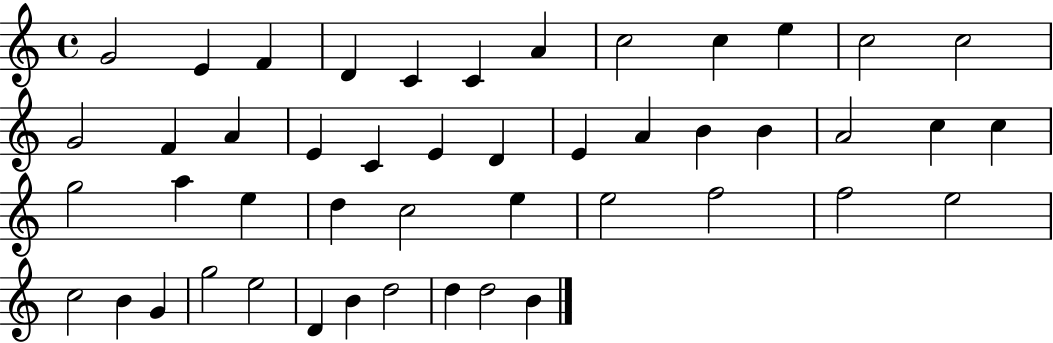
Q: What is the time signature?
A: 4/4